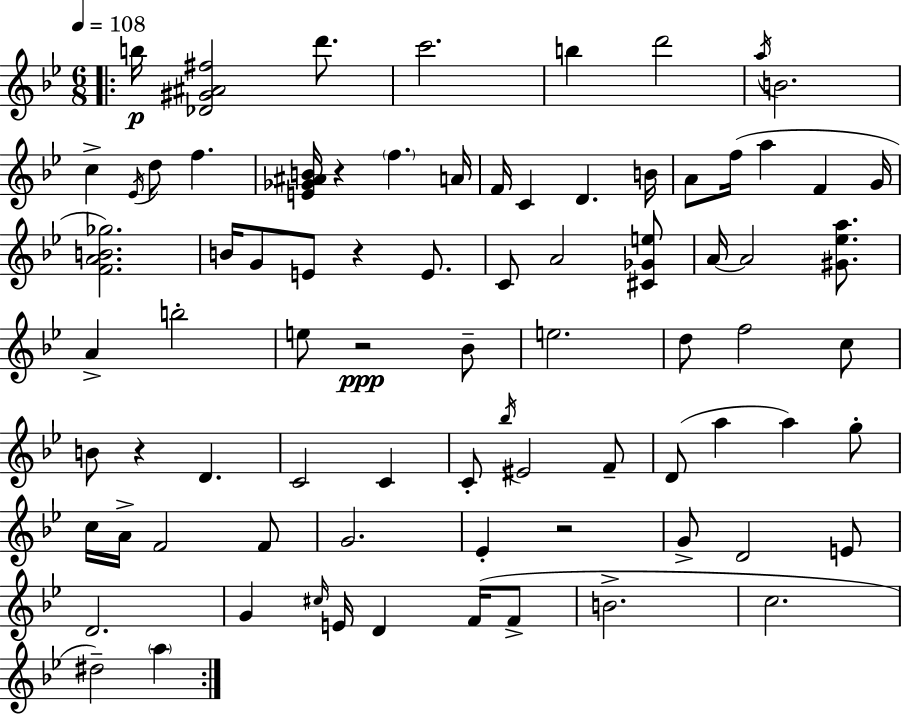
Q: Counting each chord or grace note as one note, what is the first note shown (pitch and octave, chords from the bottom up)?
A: B5